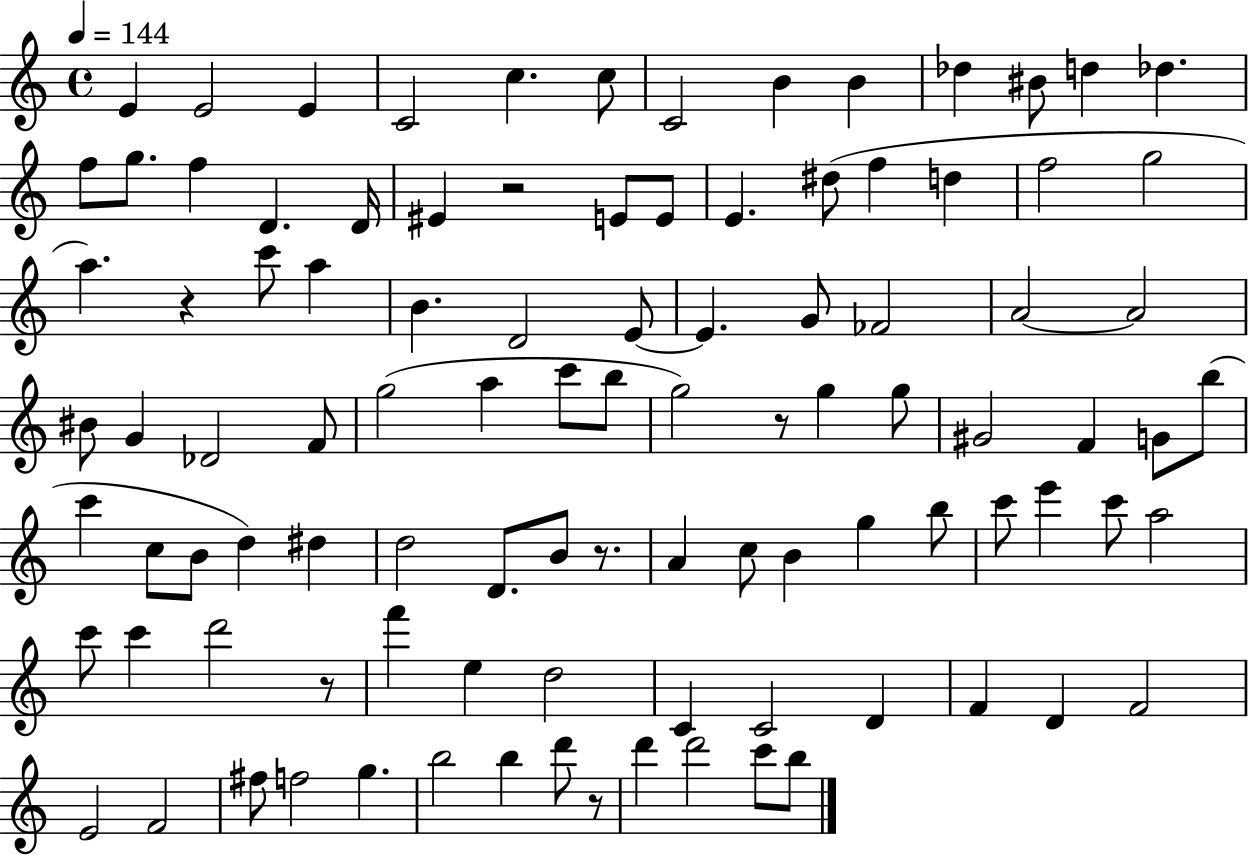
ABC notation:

X:1
T:
M:C
L:1/8
Q:1/4=144
K:C
E2 E4 E2 | C4 c3 c | C4 B2 B2 | _d2 ^B =d2 _d3 |
f g3/2 f2 D3 D/2 | ^E2 z4 =E =E | E3 (^d f2 =d2 | f4 g4 |
a3) z2 c' a2 | B3 D4 E- | E3 G _F4 | A4- A4 |
^B G2 _D4 F | (g4 a2 c' b | g4) z g2 g | ^G4 F2 =G (b |
c'2 c B d2) ^d2 | d4 D3/2 B z3/2 | A2 c B2 g2 b | c' e'2 c' a4 |
c' c'2 d'4 z | f'2 e2 d4 | C2 C4 D2 | F2 D2 F4 |
E4 F4 | ^f =f4 g3 | b4 b2 d' z | d'2 d'4 c' b |]